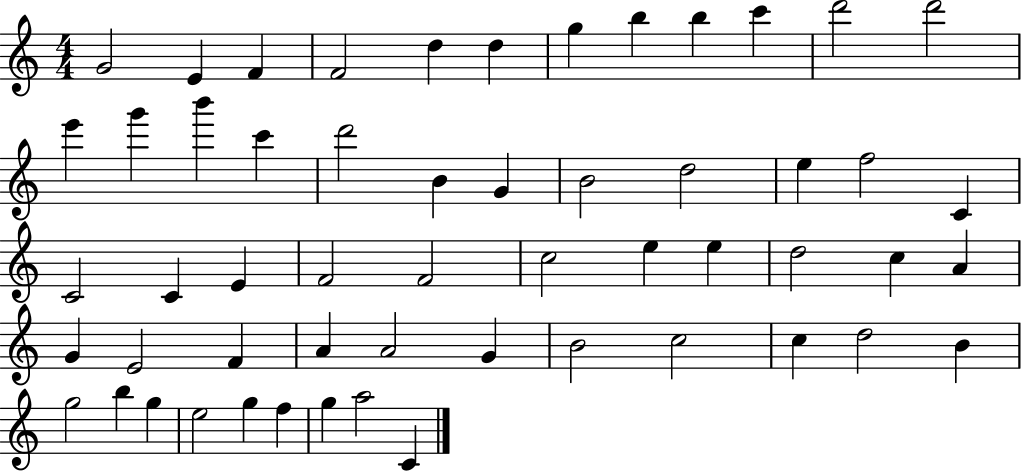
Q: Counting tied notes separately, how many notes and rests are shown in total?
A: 55